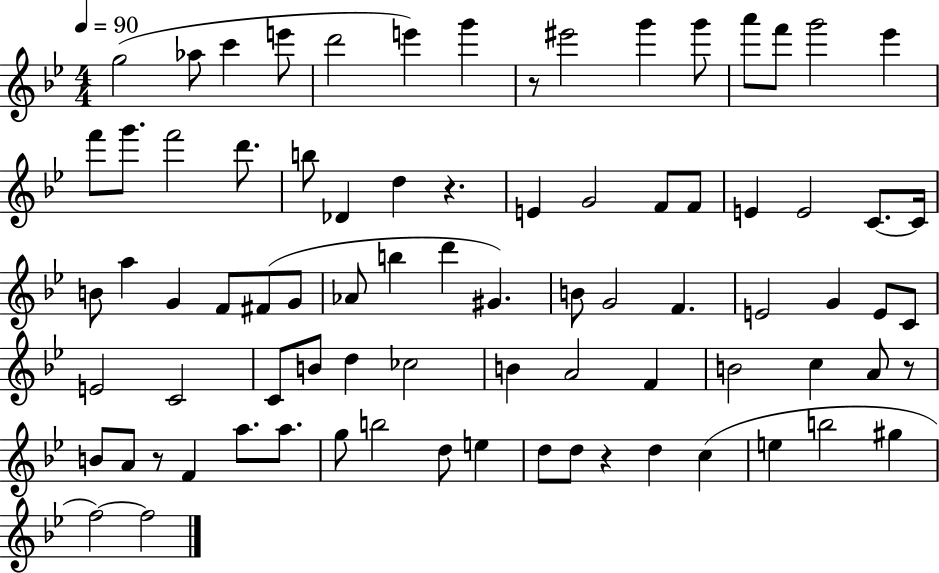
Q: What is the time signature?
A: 4/4